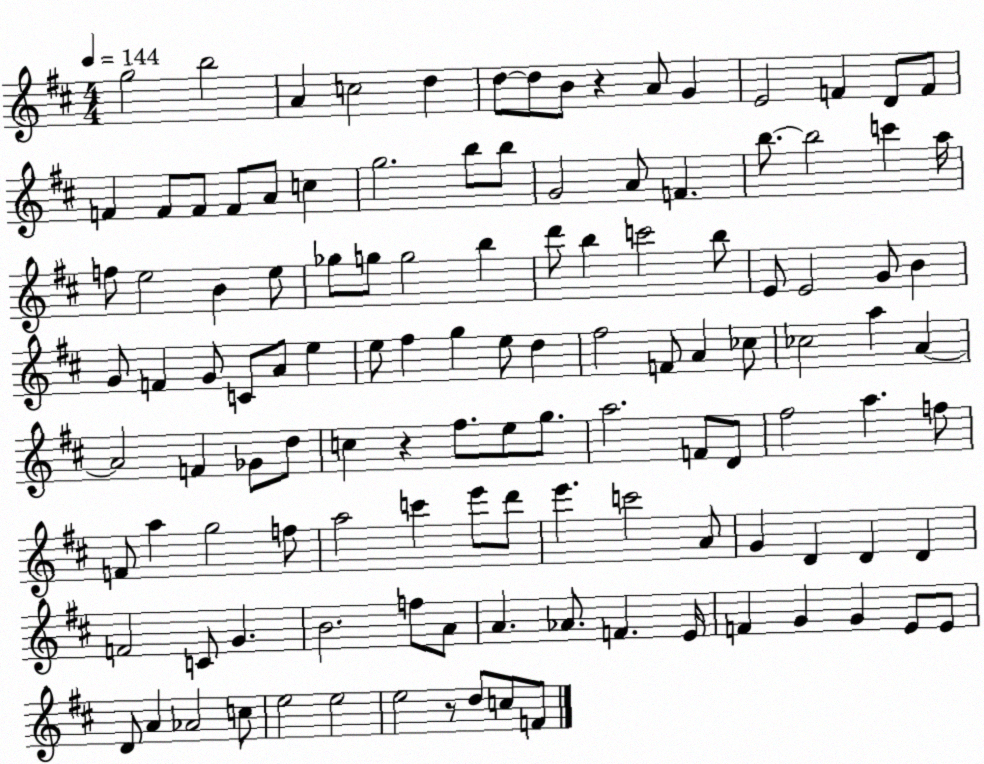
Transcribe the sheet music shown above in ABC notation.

X:1
T:
M:4/4
L:1/8
Q:1/4=144
K:D
g4 b4 | A2 =c4 d2 | d- d B z2 A G2 | E4 =F2 D =F |
=F2 =F =F =F A =c2 | g6 b b | G4 A =F3 | b3/2- b4 =c'2 a/2 |
=f e4 B2 e | _g =g =g4 b2 | d' b2 =c'4 b | E E4 G B2 |
G =F2 G =C A e2 | e f2 g2 e d2 | f4 =F A2 _c | _c4 a2 A2- |
A4 =F2 _G d | =c2 z2 f3/2 e g3/2 | a6 =F D | f4 a3 =f |
=F a2 g4 =f | a4 =c'2 e' d' | e'3 =c'4 A | G2 D2 D2 D2 |
=F4 =C G3 | B6 =f A | A3 _A3/2 =F3 E/2 | =F2 G2 G2 E E |
D A2 _A4 =c | e4 e4 | e4 z d =c =F |]